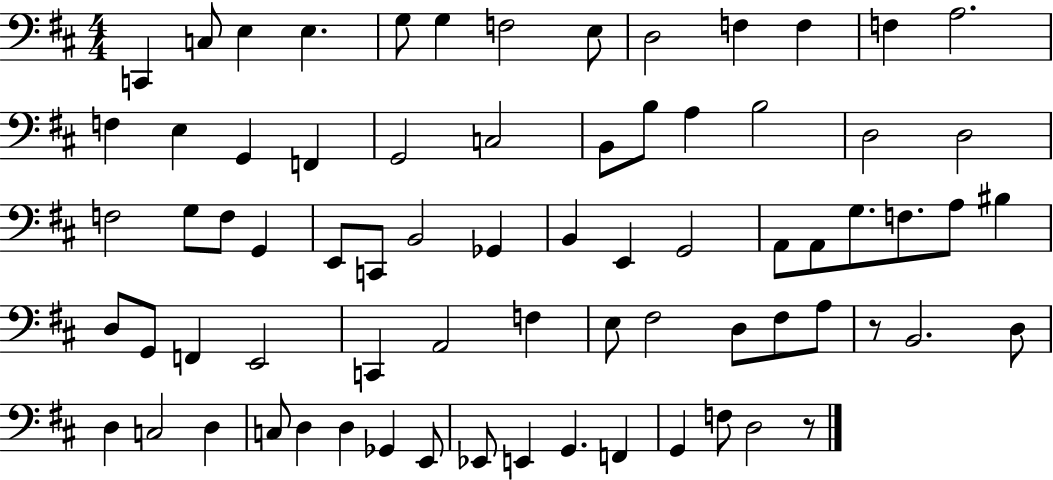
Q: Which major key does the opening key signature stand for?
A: D major